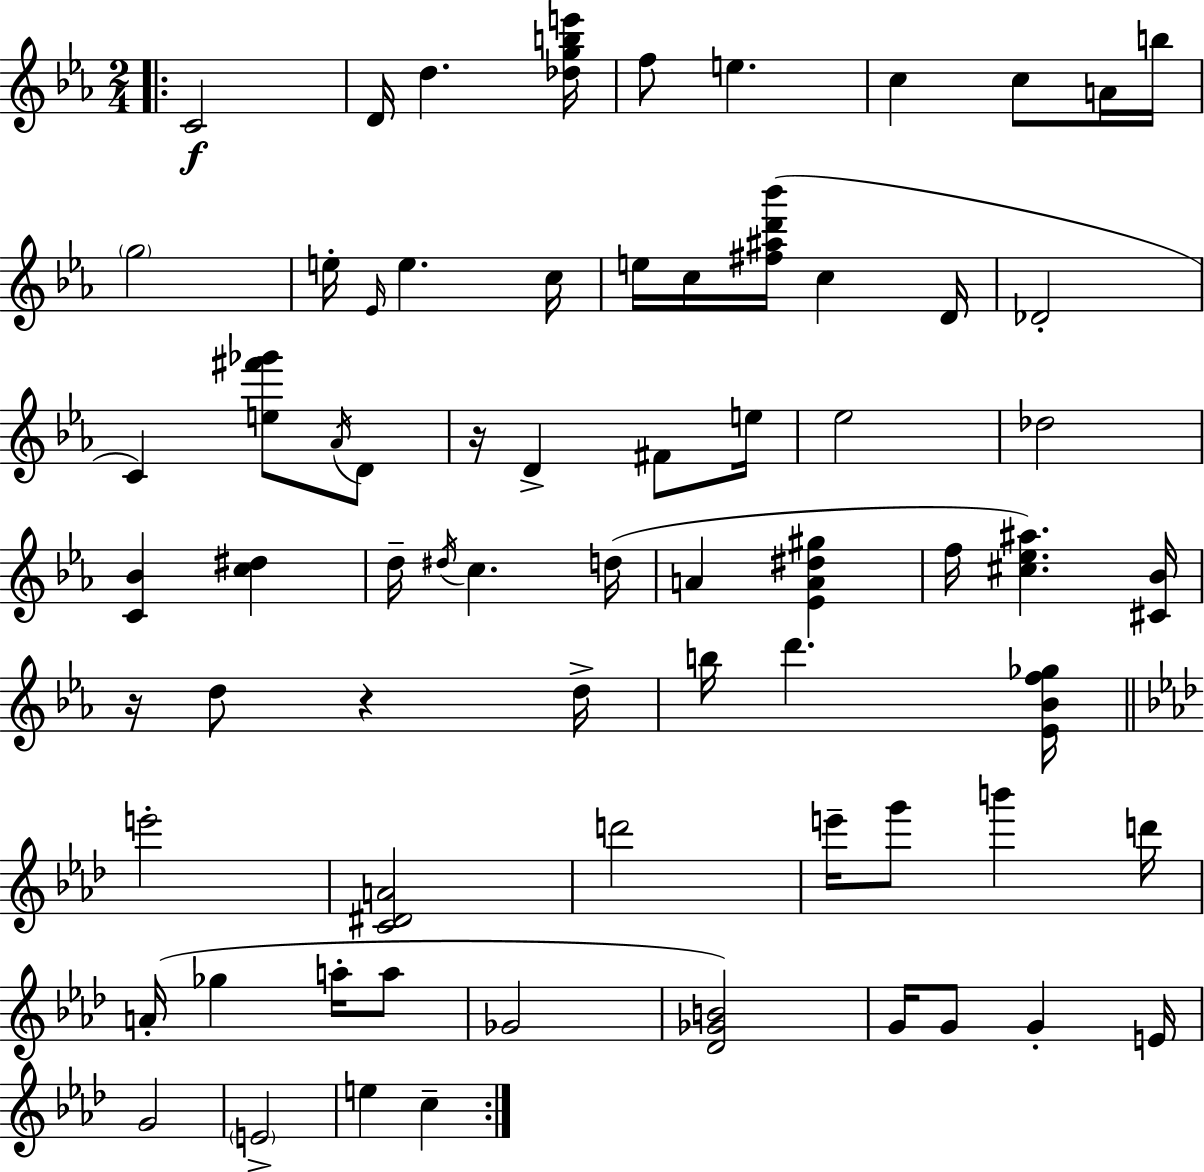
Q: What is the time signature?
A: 2/4